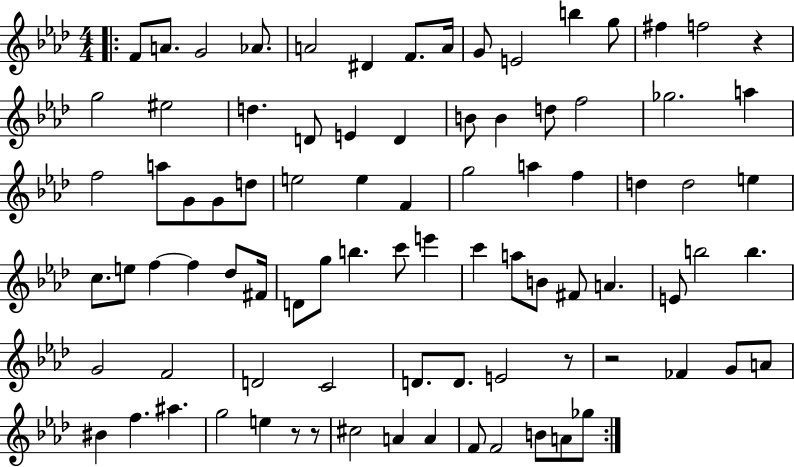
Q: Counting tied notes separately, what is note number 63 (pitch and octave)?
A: C4